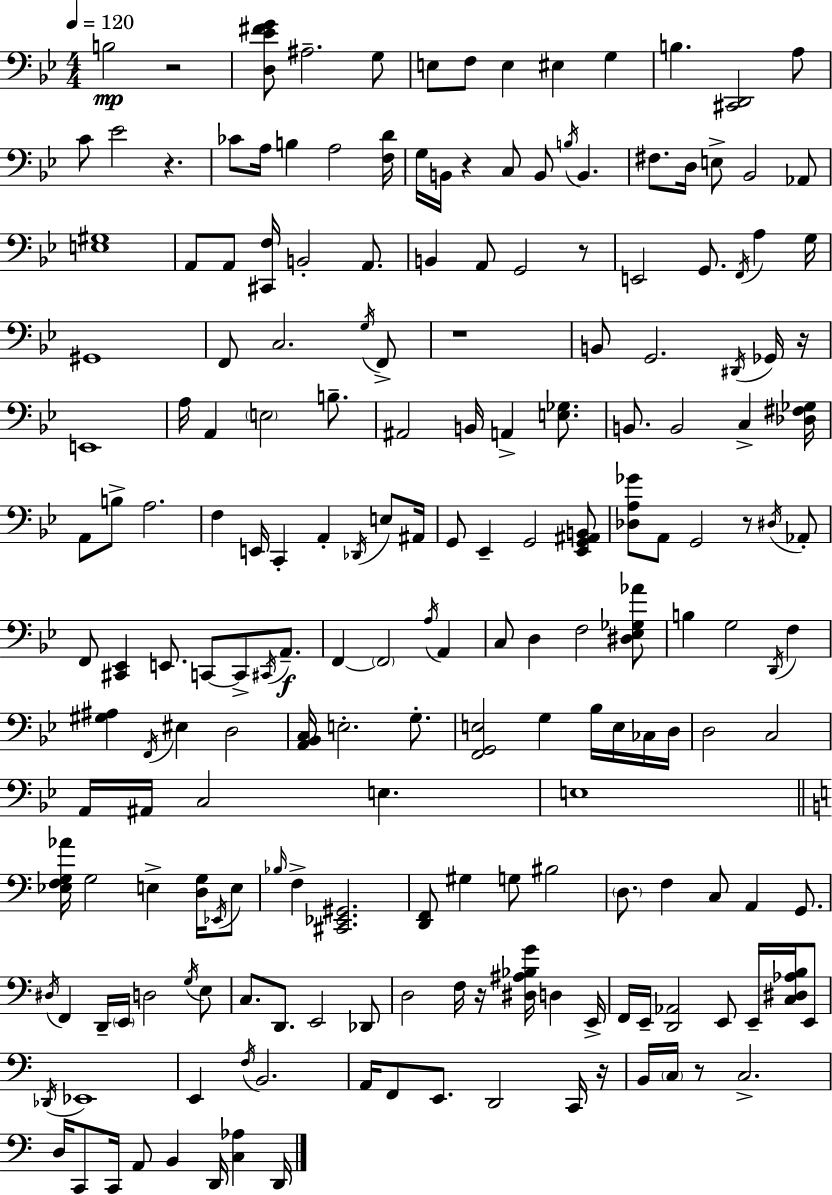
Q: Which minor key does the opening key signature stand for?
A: G minor